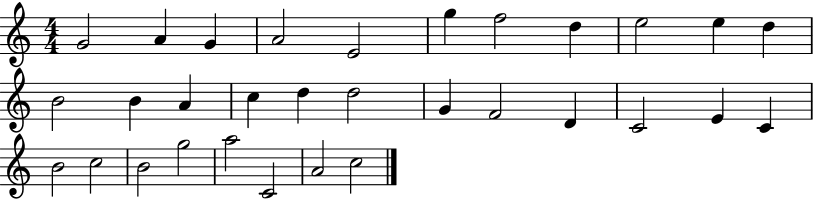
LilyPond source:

{
  \clef treble
  \numericTimeSignature
  \time 4/4
  \key c \major
  g'2 a'4 g'4 | a'2 e'2 | g''4 f''2 d''4 | e''2 e''4 d''4 | \break b'2 b'4 a'4 | c''4 d''4 d''2 | g'4 f'2 d'4 | c'2 e'4 c'4 | \break b'2 c''2 | b'2 g''2 | a''2 c'2 | a'2 c''2 | \break \bar "|."
}